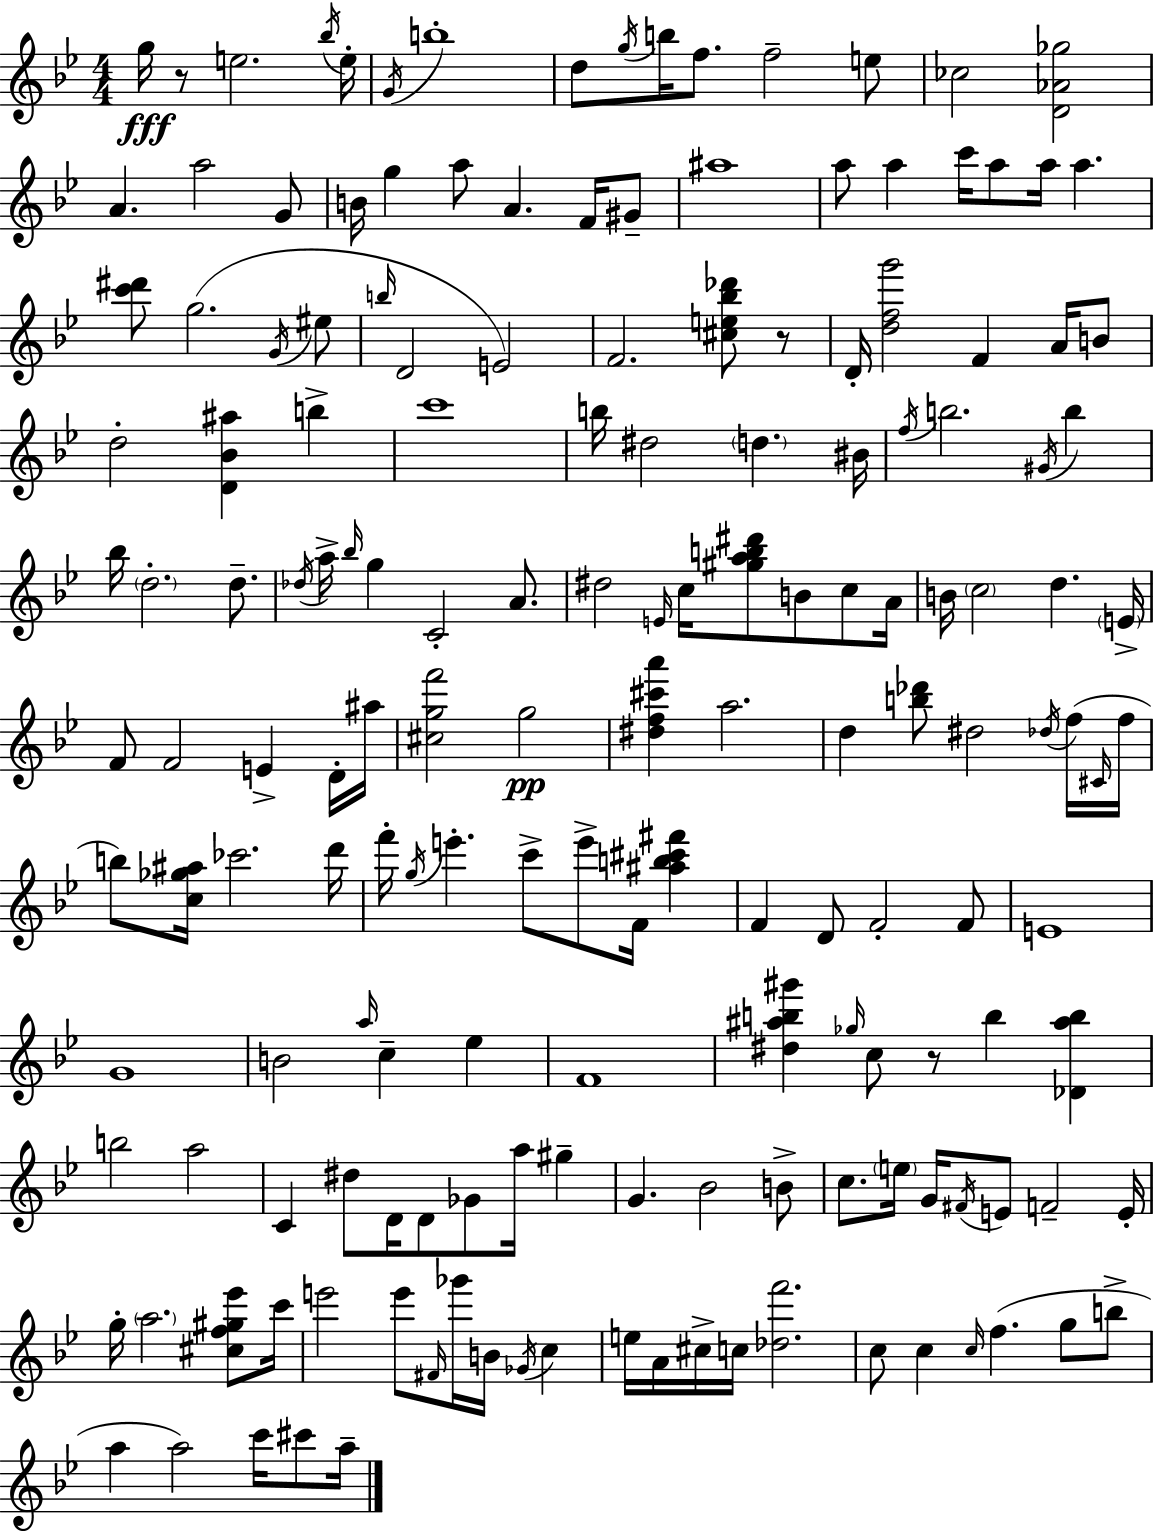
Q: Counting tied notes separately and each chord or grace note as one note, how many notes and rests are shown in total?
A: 168